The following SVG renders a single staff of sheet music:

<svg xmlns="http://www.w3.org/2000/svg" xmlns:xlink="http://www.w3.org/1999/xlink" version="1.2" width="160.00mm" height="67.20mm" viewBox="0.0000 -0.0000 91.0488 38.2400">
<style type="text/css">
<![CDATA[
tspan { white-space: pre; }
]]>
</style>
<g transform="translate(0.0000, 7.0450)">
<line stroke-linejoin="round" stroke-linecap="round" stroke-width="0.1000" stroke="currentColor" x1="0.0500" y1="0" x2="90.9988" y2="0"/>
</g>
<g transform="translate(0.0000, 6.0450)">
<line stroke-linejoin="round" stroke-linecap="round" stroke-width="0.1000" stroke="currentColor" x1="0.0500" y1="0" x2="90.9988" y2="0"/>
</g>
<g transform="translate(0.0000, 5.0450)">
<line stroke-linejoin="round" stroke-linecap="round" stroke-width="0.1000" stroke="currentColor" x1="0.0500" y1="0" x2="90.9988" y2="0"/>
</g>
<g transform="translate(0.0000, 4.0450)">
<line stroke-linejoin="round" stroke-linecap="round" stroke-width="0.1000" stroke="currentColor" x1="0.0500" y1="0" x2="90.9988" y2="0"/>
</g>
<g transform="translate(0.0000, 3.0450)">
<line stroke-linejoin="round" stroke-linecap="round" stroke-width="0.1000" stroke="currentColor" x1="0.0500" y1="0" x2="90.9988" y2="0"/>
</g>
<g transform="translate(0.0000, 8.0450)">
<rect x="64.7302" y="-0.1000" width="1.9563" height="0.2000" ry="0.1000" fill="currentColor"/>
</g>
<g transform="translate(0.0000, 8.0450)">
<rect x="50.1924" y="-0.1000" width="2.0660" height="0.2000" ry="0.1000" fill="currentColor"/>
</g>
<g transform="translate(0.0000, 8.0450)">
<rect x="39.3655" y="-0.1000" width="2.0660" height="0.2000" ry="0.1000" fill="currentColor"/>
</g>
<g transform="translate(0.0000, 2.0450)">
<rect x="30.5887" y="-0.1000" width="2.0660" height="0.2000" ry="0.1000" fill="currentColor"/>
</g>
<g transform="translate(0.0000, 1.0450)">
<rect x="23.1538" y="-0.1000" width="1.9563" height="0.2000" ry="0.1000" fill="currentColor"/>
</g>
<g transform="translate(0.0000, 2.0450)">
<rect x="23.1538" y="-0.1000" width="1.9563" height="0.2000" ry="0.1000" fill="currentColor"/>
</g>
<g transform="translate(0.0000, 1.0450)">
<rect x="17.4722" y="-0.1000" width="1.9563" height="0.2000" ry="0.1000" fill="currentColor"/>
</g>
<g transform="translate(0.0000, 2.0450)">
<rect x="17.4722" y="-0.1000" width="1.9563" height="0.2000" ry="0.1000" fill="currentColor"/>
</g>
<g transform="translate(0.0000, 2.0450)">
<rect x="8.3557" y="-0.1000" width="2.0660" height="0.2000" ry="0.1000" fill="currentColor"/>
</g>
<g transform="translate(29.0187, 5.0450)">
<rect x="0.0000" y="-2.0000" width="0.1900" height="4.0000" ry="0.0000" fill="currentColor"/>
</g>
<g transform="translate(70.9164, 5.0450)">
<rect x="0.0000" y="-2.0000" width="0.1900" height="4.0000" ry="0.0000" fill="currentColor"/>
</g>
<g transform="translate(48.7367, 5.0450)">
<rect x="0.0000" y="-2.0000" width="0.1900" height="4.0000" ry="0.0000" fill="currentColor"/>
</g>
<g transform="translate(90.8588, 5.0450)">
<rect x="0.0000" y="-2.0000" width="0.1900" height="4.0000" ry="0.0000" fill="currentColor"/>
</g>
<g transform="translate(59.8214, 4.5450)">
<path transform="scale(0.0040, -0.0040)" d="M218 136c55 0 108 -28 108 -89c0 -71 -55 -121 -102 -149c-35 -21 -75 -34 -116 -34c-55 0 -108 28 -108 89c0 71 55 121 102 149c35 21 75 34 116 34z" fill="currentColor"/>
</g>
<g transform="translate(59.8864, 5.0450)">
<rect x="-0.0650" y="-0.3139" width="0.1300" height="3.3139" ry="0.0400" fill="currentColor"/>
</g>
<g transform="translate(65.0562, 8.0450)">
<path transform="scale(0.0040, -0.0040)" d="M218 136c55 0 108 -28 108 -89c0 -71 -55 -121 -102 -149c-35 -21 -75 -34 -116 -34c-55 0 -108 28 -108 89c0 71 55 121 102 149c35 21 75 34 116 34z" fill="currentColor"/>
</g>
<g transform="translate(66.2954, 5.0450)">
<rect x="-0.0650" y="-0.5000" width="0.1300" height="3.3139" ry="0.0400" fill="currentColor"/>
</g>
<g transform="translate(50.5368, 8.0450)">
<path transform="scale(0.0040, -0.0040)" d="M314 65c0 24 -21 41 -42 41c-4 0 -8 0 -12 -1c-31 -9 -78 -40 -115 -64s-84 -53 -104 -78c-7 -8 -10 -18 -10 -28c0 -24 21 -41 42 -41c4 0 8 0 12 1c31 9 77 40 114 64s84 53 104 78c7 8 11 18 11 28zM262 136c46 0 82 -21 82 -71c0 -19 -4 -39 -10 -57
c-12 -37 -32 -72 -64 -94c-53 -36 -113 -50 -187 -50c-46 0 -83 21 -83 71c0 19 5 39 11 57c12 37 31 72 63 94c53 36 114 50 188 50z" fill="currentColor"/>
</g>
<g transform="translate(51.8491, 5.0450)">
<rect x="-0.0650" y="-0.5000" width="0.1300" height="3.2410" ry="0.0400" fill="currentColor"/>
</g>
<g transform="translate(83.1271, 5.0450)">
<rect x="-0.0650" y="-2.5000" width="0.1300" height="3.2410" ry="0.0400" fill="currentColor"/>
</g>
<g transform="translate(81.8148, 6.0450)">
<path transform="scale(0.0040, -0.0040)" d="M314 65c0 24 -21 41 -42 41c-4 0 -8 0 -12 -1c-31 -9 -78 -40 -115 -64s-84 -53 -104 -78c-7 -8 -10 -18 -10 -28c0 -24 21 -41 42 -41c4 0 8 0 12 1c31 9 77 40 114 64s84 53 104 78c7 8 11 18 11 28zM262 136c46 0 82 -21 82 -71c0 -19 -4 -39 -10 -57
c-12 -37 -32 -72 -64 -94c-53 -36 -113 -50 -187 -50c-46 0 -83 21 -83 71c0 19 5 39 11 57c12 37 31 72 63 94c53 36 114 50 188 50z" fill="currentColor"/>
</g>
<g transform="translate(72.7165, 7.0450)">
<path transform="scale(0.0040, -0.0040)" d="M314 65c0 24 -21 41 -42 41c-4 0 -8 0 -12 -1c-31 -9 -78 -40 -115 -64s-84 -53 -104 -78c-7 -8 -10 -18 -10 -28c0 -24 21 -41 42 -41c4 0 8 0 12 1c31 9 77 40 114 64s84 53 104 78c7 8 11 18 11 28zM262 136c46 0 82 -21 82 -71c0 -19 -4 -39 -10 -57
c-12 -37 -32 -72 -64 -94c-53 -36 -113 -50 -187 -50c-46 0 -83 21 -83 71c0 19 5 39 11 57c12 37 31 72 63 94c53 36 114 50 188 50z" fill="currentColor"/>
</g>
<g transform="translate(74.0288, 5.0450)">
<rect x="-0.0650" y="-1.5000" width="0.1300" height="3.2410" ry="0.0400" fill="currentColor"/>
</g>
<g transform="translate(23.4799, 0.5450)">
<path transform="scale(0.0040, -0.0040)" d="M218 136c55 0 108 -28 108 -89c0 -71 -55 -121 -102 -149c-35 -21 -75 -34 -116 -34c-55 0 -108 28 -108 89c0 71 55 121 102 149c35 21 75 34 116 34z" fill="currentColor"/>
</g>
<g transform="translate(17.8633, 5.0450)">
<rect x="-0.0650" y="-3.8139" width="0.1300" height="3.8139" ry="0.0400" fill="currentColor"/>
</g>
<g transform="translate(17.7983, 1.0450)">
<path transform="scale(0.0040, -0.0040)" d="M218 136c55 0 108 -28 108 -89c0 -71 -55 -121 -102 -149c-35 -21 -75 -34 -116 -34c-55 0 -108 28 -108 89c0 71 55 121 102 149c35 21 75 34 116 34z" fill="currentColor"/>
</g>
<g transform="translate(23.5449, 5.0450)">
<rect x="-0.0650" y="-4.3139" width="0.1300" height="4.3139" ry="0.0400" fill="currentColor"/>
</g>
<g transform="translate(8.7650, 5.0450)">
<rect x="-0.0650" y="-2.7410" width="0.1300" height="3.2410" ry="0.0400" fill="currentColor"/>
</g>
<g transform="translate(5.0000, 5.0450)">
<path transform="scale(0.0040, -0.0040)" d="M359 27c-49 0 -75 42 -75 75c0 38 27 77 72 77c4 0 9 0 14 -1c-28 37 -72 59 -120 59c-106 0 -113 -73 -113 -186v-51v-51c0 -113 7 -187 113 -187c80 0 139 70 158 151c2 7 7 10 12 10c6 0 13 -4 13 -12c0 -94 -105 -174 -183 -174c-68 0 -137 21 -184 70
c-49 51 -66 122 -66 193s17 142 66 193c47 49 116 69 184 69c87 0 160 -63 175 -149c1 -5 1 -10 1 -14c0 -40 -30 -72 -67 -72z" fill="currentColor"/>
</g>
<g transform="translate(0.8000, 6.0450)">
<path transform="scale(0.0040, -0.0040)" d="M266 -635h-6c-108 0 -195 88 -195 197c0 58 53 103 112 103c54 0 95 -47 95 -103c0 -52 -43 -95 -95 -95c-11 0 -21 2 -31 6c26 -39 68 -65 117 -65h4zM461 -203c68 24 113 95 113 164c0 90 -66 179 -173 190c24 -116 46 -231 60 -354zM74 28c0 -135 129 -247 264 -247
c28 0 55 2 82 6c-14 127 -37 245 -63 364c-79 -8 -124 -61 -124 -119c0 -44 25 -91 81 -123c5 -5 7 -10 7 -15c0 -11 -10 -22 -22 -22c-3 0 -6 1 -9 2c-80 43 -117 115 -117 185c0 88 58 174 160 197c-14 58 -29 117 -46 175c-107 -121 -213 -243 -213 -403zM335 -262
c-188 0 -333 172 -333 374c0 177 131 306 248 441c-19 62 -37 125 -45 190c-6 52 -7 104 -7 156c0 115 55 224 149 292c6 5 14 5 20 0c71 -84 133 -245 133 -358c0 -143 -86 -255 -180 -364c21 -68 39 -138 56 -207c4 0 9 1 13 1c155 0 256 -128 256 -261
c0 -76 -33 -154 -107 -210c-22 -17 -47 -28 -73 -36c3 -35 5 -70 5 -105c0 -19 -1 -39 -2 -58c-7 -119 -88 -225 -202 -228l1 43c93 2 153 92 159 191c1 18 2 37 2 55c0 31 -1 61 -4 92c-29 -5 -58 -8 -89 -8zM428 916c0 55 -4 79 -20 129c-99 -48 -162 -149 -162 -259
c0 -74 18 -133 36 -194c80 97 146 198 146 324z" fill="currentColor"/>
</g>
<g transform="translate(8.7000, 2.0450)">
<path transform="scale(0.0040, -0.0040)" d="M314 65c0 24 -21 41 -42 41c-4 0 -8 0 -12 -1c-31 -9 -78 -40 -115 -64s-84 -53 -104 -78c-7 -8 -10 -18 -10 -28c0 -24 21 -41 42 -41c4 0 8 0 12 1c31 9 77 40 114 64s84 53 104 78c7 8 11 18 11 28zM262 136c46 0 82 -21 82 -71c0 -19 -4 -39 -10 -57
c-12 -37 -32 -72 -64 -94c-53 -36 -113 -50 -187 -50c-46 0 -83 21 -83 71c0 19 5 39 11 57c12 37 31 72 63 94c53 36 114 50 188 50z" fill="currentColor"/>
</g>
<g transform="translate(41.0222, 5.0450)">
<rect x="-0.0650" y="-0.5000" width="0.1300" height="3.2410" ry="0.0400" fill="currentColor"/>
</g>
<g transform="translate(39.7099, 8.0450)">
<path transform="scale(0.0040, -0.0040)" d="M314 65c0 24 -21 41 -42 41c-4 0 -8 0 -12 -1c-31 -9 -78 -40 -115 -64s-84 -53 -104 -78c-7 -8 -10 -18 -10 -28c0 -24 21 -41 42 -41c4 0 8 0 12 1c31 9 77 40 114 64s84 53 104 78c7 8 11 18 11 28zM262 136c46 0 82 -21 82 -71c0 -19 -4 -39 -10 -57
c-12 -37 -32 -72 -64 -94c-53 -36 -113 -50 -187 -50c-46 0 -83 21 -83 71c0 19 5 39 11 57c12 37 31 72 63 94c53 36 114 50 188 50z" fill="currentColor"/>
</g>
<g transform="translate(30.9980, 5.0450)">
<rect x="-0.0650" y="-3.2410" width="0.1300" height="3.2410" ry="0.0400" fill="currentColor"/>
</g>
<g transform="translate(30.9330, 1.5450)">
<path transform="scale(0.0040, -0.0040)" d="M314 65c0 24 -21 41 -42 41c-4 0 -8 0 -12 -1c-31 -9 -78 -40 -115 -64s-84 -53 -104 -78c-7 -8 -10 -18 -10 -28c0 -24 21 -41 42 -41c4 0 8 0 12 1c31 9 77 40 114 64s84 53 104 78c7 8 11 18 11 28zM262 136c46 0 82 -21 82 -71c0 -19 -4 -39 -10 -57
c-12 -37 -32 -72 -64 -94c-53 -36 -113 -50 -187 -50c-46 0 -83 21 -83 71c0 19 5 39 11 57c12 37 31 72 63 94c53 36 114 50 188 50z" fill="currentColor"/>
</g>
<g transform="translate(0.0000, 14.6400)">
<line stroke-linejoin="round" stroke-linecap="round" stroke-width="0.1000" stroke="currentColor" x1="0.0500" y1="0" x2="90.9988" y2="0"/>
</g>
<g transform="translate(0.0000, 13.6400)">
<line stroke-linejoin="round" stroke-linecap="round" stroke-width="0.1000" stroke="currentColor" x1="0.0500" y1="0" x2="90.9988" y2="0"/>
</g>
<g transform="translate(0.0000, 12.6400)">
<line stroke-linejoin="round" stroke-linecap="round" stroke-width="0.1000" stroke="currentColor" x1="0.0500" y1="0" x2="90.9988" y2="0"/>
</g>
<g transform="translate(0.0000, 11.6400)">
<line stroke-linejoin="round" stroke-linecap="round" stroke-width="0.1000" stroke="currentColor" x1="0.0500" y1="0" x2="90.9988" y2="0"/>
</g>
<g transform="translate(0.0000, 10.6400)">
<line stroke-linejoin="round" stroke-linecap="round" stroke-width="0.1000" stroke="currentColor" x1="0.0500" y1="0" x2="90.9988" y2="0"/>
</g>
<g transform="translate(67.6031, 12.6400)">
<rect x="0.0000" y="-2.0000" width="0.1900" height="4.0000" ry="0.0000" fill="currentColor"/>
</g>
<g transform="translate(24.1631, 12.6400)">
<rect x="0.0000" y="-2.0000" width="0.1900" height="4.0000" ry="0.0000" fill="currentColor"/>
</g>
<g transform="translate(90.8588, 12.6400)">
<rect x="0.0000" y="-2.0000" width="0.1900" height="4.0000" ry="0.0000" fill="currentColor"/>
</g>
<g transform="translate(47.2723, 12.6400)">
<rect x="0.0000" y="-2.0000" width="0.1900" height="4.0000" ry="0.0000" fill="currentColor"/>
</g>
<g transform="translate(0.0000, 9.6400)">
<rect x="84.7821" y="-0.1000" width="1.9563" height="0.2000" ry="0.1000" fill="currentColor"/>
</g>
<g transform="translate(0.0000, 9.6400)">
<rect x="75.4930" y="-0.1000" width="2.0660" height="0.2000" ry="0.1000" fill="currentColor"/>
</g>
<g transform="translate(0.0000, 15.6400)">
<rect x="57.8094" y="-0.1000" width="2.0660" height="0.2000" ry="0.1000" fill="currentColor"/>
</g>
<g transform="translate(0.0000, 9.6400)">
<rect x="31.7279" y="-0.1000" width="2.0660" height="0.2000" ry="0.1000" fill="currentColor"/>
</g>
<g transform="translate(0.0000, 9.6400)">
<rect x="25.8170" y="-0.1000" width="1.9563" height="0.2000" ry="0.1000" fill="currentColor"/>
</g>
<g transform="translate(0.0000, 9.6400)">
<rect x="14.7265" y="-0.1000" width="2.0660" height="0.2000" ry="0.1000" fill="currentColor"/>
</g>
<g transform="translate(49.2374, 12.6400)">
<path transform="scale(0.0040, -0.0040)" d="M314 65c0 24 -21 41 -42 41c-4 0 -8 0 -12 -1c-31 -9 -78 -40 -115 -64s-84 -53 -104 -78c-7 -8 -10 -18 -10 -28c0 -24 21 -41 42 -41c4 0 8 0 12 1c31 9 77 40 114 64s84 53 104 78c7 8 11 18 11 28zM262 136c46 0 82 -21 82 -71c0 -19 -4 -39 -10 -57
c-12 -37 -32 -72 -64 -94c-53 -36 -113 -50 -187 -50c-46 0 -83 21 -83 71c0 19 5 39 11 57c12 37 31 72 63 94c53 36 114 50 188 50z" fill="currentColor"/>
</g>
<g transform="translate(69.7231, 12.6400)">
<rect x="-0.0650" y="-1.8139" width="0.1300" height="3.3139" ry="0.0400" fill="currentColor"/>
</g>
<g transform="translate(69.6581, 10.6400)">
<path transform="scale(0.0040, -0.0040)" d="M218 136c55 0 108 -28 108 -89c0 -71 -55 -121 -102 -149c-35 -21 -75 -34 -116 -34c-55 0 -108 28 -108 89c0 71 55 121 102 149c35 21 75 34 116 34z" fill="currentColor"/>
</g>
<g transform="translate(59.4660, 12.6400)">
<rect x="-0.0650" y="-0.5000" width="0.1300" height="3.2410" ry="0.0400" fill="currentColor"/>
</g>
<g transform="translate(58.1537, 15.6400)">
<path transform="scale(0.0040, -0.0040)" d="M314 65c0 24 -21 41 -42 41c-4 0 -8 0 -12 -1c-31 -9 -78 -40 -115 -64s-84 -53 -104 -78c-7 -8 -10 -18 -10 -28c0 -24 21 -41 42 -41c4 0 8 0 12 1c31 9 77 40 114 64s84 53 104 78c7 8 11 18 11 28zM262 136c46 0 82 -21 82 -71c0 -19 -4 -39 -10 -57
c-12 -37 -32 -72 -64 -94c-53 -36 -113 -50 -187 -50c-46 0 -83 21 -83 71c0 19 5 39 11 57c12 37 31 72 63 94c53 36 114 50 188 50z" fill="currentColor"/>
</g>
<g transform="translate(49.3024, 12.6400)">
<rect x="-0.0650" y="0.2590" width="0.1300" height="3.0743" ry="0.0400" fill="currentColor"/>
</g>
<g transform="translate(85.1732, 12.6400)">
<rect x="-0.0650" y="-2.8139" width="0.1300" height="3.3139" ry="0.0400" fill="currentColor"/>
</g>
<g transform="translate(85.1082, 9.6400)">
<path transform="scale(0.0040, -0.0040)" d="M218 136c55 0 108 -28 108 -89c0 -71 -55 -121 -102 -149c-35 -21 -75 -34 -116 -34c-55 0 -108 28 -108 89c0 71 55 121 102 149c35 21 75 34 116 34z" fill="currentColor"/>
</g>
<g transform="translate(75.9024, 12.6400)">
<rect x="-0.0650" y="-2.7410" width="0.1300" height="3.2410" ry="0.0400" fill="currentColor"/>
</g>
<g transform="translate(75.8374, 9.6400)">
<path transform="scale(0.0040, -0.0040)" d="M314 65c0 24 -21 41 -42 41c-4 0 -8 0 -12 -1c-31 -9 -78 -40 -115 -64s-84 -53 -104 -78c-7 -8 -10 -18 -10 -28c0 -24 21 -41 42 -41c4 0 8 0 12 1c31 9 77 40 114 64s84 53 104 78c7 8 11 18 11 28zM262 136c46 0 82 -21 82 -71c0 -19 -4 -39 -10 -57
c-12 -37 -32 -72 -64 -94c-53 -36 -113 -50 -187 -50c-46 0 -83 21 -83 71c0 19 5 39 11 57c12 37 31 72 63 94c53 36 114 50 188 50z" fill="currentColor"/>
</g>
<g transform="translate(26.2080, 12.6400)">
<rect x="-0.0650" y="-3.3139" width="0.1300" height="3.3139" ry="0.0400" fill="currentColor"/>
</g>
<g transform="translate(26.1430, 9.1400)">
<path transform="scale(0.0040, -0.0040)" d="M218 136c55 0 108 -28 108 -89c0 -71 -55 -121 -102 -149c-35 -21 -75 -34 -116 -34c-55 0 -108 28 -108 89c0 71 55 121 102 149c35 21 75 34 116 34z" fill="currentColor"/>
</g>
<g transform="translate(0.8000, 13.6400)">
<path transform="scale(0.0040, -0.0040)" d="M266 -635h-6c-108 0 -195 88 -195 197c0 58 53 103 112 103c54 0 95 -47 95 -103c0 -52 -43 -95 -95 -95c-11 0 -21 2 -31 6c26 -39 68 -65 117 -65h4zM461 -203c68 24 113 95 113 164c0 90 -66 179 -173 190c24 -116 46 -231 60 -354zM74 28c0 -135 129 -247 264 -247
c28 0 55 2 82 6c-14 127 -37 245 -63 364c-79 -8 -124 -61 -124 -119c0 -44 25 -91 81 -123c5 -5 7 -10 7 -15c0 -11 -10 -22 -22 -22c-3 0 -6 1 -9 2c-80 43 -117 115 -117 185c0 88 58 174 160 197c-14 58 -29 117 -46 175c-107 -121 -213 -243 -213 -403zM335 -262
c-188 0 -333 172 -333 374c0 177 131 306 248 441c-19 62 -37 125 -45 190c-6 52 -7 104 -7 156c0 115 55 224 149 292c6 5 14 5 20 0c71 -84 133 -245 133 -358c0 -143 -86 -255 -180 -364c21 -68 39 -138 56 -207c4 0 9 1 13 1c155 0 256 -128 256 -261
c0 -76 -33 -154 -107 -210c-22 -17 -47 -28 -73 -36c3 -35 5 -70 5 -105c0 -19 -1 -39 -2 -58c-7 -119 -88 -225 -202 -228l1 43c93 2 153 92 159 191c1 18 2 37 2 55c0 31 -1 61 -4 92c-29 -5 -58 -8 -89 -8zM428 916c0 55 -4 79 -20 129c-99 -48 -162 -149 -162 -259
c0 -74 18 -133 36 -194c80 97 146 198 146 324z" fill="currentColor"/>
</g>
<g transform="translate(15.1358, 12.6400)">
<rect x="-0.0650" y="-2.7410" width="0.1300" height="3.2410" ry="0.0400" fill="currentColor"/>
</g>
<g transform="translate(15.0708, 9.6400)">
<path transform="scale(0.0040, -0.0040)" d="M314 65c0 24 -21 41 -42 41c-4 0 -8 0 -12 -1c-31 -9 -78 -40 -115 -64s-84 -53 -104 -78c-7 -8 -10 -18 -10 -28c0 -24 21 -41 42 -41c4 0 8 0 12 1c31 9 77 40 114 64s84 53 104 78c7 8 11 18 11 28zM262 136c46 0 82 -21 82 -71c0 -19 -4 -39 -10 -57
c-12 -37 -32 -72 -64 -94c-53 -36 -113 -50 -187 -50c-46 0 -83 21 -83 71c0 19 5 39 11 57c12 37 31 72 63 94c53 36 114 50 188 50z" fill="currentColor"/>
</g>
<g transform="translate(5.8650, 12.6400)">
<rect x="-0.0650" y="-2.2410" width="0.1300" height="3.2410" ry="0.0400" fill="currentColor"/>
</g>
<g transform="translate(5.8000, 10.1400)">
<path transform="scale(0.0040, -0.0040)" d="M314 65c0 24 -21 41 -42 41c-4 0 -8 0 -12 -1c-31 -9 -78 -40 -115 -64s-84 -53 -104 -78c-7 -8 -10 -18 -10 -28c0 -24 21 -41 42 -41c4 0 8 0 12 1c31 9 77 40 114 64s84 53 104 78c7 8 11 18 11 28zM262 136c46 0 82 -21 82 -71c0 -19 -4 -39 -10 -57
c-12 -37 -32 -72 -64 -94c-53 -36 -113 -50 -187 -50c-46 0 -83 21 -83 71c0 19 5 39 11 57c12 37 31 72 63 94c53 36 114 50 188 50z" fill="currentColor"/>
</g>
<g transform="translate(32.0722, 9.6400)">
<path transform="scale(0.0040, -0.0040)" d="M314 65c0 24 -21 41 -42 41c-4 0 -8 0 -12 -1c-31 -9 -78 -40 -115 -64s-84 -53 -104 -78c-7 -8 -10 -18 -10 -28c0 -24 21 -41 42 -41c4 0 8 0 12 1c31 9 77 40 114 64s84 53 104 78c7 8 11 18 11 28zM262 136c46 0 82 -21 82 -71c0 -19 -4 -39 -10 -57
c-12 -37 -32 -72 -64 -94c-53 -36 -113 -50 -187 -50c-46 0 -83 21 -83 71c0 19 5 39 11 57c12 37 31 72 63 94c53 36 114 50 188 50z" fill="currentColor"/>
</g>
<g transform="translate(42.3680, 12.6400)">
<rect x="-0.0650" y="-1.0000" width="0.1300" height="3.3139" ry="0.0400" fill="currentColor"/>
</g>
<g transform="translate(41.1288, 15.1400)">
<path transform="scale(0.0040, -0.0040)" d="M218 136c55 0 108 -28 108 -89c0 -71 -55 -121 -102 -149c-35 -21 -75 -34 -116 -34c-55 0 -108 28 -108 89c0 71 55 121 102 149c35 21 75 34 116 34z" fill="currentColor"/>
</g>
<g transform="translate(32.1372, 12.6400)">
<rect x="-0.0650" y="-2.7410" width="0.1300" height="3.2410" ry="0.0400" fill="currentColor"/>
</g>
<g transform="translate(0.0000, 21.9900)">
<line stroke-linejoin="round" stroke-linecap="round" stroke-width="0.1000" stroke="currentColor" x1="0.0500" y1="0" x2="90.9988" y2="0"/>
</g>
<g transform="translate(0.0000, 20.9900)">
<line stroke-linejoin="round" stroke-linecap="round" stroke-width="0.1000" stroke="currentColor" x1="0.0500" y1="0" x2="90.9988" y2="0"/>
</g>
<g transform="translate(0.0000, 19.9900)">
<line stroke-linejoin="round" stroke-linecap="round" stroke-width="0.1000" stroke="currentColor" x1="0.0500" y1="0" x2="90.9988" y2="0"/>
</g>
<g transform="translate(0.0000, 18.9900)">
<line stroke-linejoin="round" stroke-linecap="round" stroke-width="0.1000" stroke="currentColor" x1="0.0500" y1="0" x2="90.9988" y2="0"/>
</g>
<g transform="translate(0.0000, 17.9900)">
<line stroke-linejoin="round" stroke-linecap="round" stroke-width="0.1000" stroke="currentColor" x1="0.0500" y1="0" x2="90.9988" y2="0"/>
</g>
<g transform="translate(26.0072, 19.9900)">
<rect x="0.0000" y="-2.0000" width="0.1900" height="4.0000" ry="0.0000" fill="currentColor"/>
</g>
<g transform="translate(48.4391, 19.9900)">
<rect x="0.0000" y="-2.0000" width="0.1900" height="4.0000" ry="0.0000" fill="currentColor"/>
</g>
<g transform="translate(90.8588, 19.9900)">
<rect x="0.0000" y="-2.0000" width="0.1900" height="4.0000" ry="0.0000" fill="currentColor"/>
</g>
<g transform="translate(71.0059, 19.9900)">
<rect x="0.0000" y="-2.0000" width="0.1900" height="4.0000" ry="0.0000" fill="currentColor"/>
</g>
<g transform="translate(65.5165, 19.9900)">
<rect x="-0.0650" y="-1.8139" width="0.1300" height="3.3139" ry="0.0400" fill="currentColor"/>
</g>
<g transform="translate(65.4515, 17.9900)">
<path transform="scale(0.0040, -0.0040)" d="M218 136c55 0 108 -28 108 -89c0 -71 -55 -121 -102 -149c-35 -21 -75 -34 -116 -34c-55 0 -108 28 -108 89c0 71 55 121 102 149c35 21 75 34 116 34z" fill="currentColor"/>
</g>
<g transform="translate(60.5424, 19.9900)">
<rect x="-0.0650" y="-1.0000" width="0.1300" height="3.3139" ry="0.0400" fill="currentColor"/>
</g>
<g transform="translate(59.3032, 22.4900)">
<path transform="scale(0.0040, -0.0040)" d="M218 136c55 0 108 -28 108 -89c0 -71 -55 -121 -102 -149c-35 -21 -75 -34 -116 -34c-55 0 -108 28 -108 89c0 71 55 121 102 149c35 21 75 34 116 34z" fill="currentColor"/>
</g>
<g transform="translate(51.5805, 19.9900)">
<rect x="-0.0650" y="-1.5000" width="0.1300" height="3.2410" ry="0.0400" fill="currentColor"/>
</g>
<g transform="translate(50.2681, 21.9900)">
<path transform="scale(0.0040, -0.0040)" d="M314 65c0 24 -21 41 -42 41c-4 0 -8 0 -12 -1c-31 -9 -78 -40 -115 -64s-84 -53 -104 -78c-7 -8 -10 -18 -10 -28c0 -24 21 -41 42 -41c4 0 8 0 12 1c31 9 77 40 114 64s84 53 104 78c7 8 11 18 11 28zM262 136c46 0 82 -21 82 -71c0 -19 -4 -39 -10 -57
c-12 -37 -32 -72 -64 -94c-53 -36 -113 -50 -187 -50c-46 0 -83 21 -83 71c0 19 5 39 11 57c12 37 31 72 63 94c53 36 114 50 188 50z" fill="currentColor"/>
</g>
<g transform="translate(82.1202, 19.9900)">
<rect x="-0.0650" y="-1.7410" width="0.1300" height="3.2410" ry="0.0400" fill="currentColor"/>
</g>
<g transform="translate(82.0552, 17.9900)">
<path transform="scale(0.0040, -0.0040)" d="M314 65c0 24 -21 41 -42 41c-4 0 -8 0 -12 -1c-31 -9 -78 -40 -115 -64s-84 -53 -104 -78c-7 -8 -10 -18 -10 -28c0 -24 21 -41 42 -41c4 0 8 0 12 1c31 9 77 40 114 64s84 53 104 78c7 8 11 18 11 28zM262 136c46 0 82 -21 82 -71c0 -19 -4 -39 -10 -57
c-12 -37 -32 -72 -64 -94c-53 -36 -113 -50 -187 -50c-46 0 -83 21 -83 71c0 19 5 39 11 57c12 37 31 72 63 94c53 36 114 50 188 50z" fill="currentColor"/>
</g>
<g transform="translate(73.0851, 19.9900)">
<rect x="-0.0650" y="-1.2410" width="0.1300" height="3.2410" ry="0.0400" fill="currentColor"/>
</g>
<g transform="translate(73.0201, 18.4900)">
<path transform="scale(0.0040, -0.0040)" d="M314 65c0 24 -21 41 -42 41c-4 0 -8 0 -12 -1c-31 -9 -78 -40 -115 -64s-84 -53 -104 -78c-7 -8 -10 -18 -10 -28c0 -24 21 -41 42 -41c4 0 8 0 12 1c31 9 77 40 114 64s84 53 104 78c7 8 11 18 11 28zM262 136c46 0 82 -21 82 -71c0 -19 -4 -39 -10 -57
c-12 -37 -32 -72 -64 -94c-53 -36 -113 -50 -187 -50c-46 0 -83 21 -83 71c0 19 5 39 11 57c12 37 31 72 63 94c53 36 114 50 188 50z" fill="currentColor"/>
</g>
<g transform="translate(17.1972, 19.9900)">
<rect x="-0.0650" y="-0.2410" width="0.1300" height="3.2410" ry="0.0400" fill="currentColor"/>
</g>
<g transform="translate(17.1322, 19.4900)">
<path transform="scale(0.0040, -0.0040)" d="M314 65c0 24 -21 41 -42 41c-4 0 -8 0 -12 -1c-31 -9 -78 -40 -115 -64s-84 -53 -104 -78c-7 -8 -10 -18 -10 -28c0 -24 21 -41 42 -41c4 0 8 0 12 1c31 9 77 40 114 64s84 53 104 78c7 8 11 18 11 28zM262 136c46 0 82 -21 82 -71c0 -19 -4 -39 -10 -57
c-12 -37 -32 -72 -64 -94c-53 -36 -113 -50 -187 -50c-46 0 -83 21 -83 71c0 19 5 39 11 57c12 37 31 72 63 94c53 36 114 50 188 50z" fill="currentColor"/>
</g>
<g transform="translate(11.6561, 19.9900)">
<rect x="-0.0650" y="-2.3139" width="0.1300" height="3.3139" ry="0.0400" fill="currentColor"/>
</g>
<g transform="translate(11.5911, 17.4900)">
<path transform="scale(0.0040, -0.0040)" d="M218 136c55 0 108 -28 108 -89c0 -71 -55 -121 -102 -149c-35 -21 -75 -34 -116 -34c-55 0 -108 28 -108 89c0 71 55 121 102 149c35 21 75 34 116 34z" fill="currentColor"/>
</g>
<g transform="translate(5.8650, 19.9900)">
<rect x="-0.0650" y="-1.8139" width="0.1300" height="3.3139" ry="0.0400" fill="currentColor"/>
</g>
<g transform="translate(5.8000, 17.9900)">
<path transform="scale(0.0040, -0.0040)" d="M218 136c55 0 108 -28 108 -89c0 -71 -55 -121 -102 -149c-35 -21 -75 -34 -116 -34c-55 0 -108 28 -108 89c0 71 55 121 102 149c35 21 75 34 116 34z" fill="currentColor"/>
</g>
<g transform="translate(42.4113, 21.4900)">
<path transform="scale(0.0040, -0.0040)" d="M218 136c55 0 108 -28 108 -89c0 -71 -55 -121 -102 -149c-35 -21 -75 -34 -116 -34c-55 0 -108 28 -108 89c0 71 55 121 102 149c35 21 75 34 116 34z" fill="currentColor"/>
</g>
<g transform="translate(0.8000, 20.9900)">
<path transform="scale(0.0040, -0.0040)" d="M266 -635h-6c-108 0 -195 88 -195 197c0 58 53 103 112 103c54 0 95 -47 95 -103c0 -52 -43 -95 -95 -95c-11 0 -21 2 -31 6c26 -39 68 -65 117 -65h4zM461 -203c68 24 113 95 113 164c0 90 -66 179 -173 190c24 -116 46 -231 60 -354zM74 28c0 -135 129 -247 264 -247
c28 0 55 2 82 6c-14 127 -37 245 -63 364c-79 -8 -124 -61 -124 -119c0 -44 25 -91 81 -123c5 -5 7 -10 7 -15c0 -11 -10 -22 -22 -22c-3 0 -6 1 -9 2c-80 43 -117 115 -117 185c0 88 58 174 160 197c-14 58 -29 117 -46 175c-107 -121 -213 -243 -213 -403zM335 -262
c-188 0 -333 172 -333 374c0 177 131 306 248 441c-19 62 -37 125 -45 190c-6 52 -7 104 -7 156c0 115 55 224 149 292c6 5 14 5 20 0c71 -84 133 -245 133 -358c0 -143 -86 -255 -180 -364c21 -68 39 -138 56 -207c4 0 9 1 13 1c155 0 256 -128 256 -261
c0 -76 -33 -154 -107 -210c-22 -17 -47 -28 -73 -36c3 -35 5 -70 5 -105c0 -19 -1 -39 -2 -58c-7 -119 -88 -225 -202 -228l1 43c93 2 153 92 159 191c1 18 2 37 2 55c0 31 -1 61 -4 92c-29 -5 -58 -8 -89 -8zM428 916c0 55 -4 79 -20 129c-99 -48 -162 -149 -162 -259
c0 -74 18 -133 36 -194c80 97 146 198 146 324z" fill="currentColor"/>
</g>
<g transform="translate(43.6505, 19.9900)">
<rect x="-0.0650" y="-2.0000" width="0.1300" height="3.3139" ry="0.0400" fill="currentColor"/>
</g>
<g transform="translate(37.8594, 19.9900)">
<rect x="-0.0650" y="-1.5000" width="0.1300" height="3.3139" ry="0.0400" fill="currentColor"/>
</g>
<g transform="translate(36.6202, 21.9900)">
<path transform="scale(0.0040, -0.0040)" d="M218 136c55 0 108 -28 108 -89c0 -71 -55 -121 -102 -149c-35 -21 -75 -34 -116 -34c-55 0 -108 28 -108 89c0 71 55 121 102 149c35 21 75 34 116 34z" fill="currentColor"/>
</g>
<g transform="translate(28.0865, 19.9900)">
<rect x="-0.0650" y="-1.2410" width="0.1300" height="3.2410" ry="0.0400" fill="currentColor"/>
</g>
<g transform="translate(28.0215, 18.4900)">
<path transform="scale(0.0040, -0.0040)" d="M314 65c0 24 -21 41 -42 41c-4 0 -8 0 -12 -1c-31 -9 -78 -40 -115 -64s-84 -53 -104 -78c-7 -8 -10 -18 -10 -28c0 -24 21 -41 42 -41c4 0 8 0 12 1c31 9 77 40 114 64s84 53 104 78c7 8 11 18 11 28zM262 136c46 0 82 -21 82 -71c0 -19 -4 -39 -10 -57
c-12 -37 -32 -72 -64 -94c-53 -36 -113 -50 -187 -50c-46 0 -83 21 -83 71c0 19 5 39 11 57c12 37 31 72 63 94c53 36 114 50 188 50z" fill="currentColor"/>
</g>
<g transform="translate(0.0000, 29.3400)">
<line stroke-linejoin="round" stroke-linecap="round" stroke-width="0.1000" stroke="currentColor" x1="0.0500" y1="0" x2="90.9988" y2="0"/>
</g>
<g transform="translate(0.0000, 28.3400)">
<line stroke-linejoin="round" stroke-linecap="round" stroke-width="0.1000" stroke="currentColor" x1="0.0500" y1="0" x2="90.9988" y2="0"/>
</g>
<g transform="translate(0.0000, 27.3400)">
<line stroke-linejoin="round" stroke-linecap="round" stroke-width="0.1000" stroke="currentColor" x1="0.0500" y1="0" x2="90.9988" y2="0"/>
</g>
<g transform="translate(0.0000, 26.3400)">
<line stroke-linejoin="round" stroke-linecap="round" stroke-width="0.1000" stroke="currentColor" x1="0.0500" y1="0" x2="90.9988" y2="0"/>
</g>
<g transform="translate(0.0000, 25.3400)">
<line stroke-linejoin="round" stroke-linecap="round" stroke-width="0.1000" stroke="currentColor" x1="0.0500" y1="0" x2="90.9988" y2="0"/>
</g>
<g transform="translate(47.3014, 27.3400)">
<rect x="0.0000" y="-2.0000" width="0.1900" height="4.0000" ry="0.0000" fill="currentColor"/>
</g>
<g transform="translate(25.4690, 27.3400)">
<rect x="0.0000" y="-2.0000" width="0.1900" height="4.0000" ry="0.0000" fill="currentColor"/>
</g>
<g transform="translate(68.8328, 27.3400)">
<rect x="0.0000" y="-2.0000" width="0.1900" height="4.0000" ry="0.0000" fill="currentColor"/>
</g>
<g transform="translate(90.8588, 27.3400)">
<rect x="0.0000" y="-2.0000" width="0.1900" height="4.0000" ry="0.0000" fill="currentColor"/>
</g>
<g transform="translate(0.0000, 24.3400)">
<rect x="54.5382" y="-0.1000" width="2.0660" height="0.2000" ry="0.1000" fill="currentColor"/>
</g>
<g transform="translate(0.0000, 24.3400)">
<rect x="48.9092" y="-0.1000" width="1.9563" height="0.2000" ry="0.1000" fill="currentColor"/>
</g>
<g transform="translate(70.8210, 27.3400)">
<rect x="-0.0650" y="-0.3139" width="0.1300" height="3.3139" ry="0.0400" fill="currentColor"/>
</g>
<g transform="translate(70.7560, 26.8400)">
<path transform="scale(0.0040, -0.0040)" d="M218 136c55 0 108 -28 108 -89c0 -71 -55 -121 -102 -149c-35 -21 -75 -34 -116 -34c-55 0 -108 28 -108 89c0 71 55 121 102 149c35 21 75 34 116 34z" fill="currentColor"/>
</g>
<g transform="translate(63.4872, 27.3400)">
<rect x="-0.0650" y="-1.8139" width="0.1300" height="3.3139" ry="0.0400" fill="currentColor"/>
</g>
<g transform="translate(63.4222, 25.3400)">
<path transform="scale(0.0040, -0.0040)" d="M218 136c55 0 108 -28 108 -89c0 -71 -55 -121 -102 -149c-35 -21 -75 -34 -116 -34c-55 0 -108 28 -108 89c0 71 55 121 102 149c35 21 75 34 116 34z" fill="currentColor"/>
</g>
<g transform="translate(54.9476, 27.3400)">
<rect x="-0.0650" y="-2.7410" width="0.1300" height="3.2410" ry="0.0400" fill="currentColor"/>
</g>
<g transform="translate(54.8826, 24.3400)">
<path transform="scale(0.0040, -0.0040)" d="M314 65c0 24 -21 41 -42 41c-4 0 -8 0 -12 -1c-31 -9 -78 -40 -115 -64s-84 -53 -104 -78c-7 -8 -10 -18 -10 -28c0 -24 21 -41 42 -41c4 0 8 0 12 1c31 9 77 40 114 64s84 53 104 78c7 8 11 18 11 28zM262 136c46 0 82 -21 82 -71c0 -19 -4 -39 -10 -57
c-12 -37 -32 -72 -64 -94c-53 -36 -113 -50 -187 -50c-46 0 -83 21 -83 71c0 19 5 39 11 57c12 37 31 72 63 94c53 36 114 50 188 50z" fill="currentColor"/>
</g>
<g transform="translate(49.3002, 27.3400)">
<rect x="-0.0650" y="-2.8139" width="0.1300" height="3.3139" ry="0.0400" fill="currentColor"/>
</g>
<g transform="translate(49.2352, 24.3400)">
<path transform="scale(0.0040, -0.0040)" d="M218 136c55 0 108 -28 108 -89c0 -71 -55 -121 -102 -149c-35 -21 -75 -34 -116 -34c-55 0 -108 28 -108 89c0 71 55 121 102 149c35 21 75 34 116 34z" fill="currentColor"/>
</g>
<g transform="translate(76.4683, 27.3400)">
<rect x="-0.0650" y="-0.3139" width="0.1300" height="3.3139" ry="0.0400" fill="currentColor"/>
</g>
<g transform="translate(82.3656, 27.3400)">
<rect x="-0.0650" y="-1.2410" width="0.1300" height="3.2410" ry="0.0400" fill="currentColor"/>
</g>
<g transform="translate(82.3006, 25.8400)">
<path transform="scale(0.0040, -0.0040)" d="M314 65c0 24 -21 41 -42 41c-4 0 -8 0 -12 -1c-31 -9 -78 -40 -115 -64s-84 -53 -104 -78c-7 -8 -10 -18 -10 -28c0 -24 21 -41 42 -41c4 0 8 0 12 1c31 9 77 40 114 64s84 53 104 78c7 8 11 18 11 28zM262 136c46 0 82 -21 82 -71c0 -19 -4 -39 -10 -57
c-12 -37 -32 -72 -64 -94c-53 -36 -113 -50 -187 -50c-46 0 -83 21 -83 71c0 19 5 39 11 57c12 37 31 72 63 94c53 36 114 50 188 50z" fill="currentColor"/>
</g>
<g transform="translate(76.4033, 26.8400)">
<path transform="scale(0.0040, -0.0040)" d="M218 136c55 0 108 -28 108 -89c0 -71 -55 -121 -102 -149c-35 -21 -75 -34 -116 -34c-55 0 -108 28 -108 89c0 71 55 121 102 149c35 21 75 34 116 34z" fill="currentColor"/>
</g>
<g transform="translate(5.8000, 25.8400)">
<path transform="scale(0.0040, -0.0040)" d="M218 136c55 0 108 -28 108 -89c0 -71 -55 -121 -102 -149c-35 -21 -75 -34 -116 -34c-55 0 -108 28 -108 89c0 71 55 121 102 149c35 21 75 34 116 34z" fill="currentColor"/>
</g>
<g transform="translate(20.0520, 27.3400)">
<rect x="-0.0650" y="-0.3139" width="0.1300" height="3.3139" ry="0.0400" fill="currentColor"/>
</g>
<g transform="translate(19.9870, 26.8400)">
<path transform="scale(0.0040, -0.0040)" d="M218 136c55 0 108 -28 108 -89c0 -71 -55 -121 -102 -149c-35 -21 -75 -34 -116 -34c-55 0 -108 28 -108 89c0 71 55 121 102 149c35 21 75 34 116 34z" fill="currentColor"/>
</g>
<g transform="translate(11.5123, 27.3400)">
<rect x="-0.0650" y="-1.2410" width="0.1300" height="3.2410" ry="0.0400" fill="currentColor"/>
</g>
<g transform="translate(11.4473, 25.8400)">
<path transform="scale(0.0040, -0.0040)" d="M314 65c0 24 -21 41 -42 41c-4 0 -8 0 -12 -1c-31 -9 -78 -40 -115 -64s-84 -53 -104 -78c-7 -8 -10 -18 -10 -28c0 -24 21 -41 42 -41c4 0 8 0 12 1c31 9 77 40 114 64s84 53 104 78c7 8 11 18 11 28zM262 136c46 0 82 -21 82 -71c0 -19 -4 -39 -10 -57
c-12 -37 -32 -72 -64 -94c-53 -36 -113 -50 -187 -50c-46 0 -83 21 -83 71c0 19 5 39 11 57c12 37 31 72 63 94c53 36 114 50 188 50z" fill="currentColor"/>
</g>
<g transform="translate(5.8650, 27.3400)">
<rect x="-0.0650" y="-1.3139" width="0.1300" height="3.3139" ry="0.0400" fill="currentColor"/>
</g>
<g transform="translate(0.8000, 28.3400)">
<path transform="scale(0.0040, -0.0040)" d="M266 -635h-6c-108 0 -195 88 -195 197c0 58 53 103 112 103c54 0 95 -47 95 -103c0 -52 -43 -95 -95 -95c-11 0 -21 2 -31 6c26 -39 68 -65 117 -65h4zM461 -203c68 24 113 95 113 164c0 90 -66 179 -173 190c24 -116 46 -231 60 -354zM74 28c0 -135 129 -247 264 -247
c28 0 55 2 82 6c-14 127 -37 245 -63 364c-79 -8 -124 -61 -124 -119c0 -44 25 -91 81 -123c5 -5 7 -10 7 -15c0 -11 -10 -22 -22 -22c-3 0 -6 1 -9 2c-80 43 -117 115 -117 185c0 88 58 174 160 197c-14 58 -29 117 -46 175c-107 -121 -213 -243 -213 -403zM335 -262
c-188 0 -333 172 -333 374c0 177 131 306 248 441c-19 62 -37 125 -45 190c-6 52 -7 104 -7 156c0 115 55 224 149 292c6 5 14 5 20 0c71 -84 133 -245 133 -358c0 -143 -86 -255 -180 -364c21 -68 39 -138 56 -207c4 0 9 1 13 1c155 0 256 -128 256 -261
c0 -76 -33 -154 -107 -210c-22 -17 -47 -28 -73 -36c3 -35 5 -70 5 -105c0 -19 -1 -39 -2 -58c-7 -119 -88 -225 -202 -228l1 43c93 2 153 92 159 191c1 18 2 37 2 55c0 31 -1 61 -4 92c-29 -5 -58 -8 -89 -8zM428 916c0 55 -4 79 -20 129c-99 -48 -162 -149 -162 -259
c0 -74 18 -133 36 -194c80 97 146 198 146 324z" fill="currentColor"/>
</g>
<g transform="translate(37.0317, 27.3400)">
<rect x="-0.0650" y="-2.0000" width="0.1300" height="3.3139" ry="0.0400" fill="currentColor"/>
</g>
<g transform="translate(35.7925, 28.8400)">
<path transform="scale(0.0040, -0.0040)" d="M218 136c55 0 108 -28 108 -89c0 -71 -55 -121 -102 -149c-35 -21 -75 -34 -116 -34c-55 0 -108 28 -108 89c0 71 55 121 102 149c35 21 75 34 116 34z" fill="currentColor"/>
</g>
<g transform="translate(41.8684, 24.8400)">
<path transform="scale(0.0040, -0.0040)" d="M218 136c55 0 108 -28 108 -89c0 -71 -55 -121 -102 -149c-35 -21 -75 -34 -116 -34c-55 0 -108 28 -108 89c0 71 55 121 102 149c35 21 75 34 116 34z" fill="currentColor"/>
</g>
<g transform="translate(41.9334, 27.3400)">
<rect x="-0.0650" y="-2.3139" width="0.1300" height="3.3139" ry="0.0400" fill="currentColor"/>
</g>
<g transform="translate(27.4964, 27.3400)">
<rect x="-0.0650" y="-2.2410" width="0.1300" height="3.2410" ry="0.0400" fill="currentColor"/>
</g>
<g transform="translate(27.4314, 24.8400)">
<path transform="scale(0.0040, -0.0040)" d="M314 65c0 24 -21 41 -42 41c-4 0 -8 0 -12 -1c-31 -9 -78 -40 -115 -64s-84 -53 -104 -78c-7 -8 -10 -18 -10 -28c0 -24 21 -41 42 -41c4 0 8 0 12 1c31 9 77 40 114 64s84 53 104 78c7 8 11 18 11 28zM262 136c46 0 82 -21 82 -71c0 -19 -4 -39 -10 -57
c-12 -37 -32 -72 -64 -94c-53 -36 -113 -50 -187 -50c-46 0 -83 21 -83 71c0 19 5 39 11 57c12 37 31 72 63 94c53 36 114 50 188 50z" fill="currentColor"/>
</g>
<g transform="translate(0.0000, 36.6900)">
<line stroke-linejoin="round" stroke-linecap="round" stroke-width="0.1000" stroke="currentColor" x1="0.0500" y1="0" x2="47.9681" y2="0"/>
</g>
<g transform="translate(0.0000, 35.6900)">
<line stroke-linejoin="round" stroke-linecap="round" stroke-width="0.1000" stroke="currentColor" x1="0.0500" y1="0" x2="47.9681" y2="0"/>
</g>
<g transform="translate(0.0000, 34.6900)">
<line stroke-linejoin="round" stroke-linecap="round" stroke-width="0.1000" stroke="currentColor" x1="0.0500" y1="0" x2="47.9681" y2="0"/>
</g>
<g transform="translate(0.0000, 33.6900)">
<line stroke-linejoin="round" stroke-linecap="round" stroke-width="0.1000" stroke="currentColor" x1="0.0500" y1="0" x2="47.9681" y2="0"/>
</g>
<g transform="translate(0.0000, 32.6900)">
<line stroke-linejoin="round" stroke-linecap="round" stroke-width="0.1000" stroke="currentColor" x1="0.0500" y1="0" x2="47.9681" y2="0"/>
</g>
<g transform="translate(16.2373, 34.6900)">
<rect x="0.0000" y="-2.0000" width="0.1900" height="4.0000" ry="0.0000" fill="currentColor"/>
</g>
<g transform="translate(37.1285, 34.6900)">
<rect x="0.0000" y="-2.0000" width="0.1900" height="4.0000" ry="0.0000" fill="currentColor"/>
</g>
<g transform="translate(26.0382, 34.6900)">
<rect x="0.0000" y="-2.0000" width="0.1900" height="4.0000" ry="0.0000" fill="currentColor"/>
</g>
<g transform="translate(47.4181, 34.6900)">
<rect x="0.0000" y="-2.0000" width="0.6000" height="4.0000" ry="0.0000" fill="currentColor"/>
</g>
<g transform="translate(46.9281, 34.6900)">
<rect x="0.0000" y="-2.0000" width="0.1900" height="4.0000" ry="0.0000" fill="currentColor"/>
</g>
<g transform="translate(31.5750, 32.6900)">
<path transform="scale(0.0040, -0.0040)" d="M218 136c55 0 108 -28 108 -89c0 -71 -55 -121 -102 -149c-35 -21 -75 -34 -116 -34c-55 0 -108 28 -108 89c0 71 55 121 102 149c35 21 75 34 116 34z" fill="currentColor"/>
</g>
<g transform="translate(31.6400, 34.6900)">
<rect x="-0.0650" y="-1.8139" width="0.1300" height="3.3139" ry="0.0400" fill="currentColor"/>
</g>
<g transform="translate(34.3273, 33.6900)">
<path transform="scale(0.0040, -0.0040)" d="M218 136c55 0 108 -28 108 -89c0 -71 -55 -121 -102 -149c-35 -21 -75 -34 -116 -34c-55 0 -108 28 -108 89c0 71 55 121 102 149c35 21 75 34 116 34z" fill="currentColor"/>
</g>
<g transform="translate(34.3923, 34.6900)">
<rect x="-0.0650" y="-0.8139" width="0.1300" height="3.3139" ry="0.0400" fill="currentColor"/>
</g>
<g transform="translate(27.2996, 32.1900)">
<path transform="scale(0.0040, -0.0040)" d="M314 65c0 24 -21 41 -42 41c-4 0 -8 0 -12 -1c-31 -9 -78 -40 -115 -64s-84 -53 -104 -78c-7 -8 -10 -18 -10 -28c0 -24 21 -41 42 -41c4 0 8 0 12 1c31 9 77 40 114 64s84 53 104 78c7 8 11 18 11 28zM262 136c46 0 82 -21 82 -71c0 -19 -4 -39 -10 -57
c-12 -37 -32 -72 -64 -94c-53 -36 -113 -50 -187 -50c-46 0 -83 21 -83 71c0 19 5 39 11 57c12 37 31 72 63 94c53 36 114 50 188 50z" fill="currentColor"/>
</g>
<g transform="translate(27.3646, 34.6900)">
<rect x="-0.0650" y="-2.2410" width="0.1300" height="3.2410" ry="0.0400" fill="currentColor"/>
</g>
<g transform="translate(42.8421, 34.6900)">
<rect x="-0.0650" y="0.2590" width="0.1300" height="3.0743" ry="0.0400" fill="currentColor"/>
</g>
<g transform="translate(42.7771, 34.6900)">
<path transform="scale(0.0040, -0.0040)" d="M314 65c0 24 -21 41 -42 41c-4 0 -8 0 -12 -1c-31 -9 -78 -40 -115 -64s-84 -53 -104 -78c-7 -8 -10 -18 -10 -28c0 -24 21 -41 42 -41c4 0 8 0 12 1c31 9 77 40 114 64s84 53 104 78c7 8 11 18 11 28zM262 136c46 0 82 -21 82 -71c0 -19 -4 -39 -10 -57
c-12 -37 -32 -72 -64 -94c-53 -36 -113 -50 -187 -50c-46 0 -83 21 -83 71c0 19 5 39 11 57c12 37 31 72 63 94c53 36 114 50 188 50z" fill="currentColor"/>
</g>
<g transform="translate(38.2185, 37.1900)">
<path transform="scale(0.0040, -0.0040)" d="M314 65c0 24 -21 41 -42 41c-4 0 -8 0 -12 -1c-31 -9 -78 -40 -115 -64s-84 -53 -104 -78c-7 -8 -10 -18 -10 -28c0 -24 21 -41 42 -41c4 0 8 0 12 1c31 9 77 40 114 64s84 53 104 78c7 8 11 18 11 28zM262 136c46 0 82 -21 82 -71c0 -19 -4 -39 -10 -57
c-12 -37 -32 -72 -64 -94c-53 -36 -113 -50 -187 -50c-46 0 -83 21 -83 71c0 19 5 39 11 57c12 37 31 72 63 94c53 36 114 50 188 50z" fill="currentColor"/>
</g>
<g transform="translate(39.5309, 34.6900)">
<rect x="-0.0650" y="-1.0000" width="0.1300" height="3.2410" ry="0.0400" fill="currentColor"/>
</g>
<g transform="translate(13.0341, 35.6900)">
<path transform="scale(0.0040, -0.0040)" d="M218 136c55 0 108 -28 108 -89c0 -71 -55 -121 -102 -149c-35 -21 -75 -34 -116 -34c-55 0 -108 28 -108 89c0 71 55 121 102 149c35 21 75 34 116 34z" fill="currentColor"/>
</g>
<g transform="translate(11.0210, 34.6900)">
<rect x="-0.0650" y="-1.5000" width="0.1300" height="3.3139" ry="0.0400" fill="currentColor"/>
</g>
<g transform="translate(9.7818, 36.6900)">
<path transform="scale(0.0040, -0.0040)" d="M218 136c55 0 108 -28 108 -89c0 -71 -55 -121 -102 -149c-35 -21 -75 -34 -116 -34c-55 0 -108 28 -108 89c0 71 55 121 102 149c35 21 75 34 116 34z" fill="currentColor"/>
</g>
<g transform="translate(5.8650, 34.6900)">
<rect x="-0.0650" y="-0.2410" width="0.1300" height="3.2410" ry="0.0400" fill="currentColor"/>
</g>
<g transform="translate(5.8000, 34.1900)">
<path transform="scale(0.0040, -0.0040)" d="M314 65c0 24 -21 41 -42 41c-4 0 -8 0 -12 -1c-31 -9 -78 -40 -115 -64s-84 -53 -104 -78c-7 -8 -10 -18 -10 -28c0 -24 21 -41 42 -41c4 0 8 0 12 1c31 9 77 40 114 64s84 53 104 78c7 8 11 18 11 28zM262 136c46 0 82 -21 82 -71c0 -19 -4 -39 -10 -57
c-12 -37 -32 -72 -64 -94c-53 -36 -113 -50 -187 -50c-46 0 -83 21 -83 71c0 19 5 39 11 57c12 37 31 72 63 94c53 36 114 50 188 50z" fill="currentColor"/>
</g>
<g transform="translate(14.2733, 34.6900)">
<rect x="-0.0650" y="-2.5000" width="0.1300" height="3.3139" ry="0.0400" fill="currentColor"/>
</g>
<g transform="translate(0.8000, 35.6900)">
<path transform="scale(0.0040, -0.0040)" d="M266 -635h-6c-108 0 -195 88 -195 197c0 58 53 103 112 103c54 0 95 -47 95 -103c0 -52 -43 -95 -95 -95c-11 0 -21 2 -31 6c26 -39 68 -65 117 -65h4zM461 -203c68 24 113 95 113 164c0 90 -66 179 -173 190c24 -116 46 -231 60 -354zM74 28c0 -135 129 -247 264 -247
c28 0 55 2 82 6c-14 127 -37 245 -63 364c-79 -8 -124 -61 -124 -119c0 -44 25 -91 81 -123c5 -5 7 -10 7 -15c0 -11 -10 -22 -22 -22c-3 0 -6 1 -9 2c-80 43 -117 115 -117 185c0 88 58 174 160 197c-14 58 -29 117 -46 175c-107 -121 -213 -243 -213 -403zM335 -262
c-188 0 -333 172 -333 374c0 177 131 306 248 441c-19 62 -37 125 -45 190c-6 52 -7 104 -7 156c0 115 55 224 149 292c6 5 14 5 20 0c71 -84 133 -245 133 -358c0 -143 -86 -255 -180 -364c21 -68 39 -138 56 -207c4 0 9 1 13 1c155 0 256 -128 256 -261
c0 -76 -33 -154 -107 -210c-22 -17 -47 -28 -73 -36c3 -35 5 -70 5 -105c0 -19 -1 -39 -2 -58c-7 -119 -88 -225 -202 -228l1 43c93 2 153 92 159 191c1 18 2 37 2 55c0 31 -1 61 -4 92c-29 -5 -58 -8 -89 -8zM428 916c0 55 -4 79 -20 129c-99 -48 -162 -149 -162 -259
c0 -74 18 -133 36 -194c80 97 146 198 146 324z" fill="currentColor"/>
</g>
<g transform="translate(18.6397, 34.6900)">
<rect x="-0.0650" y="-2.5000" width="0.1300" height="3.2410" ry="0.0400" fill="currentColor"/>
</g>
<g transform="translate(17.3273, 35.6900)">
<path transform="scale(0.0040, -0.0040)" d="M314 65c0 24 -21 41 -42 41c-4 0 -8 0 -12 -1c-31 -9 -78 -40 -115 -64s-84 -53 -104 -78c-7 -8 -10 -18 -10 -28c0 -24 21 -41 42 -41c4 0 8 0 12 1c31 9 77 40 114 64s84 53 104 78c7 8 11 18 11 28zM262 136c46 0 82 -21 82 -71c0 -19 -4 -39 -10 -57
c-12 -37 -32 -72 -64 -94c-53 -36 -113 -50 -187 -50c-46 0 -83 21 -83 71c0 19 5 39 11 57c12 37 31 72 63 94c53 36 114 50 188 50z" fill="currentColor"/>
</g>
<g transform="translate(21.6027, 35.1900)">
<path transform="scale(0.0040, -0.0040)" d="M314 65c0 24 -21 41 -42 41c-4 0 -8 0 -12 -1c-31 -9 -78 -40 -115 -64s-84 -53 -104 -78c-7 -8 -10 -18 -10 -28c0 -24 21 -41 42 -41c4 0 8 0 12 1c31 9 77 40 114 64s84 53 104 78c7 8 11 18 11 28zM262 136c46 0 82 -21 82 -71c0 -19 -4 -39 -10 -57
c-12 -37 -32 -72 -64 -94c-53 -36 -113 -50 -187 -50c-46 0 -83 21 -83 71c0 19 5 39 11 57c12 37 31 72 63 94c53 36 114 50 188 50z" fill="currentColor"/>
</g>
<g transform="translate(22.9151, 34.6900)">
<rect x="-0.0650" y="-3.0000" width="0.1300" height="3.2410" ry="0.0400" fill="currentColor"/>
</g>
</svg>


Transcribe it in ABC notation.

X:1
T:
M:C
L:1/8
K:C
a4 c'2 d'2 | b4 C4 | C4 c2 C2 | E4 G4 |
g4 a4 | b2 a4 D2 | B4 C4 | f2 a4 a2 |
f2 g2 c4 | e4 E2 F2 | E4 D2 f2 | e4 f4 |
e2 e4 c2 | g4 F2 g2 | a2 a4 f2 | c2 c2 e4 |
c4 E2 G2 | G4 A4 | g4 f2 d2 | D4 B4 |]